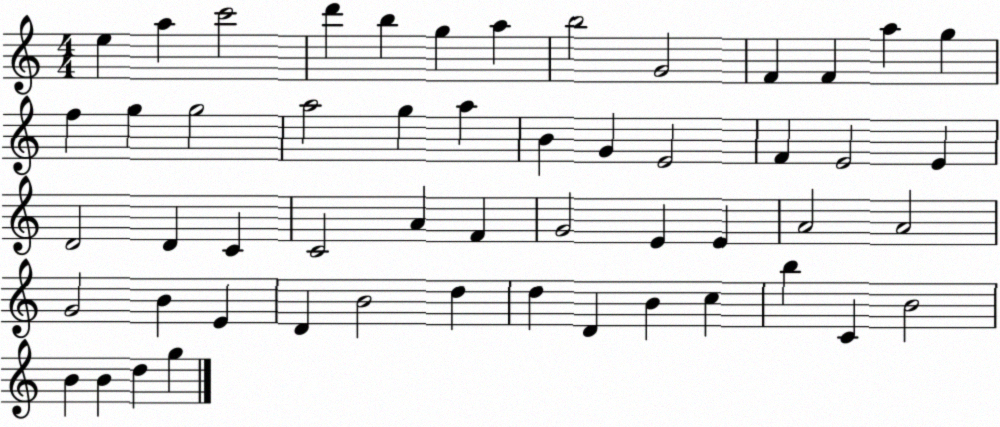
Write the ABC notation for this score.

X:1
T:
M:4/4
L:1/8
K:C
e2 a2 c'4 | d'2 b2 g2 a2 | b4 G4 | F2 F2 a2 g2 |
f2 g2 g4 | a4 g2 a2 | B2 G2 E4 | F2 E4 E2 |
D4 D2 C2 | C4 A2 F2 | G4 E2 E2 | A4 A4 |
G4 B2 E2 | D2 B4 d2 | d2 D2 B2 c2 | b2 C2 B4 |
B2 B2 d2 g2 |]